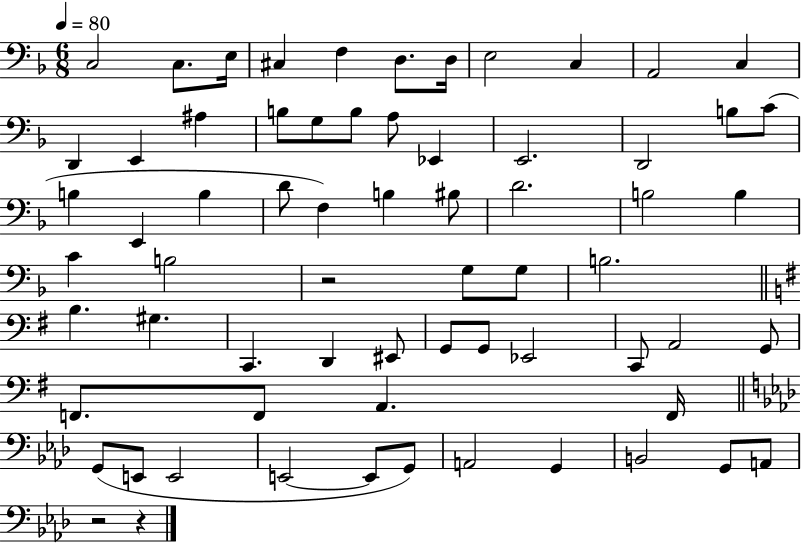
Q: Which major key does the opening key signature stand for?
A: F major